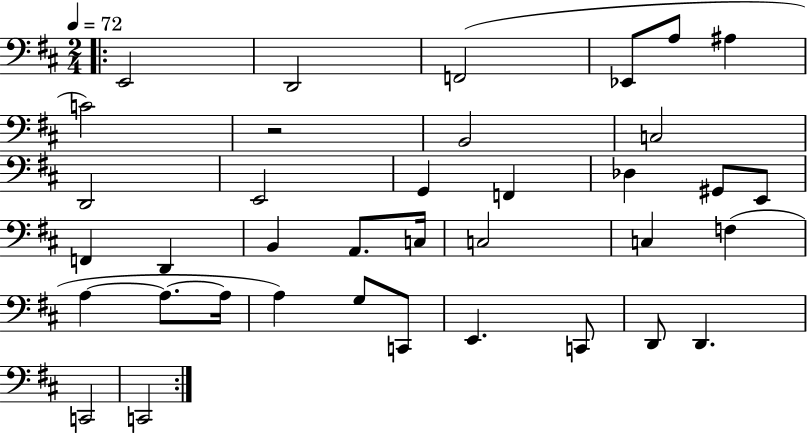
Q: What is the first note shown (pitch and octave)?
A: E2